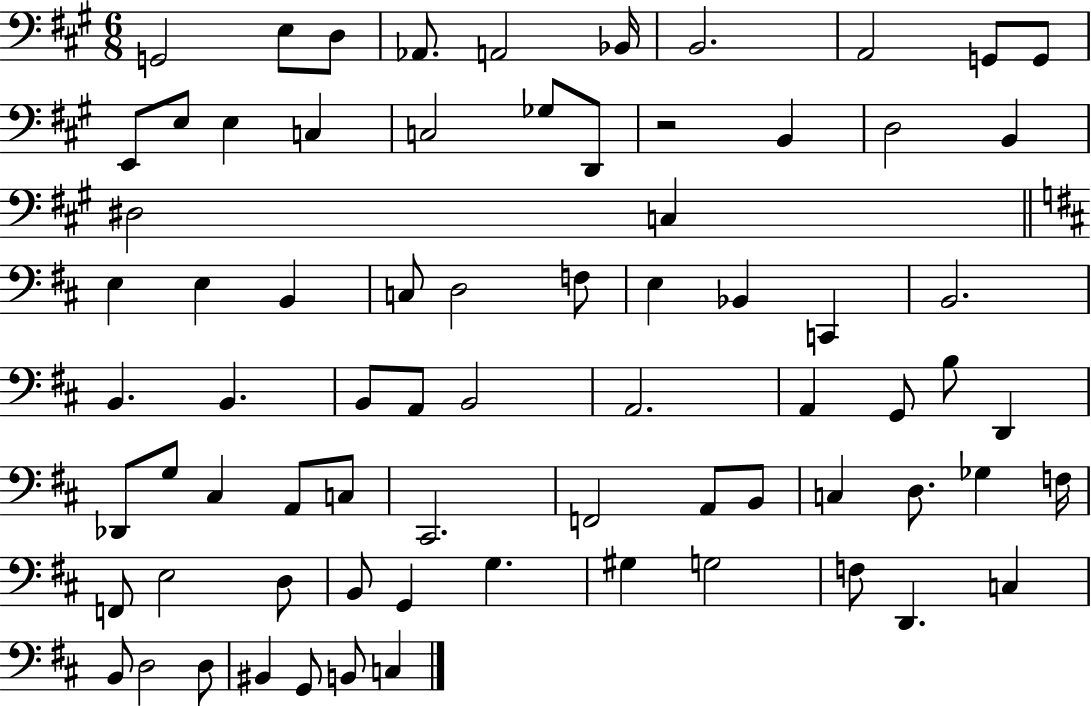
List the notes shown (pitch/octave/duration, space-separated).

G2/h E3/e D3/e Ab2/e. A2/h Bb2/s B2/h. A2/h G2/e G2/e E2/e E3/e E3/q C3/q C3/h Gb3/e D2/e R/h B2/q D3/h B2/q D#3/h C3/q E3/q E3/q B2/q C3/e D3/h F3/e E3/q Bb2/q C2/q B2/h. B2/q. B2/q. B2/e A2/e B2/h A2/h. A2/q G2/e B3/e D2/q Db2/e G3/e C#3/q A2/e C3/e C#2/h. F2/h A2/e B2/e C3/q D3/e. Gb3/q F3/s F2/e E3/h D3/e B2/e G2/q G3/q. G#3/q G3/h F3/e D2/q. C3/q B2/e D3/h D3/e B#2/q G2/e B2/e C3/q